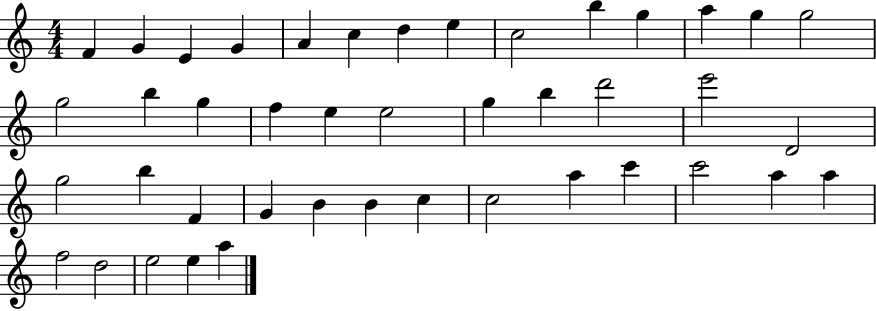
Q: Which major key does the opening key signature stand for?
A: C major